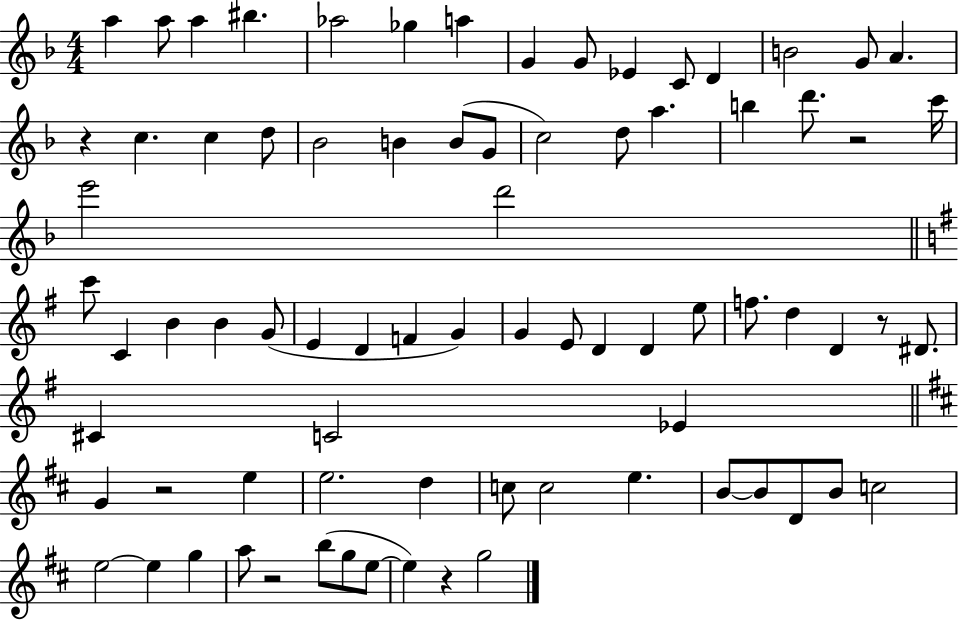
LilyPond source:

{
  \clef treble
  \numericTimeSignature
  \time 4/4
  \key f \major
  a''4 a''8 a''4 bis''4. | aes''2 ges''4 a''4 | g'4 g'8 ees'4 c'8 d'4 | b'2 g'8 a'4. | \break r4 c''4. c''4 d''8 | bes'2 b'4 b'8( g'8 | c''2) d''8 a''4. | b''4 d'''8. r2 c'''16 | \break e'''2 d'''2 | \bar "||" \break \key g \major c'''8 c'4 b'4 b'4 g'8( | e'4 d'4 f'4 g'4) | g'4 e'8 d'4 d'4 e''8 | f''8. d''4 d'4 r8 dis'8. | \break cis'4 c'2 ees'4 | \bar "||" \break \key b \minor g'4 r2 e''4 | e''2. d''4 | c''8 c''2 e''4. | b'8~ b'8 d'8 b'8 c''2 | \break e''2~ e''4 g''4 | a''8 r2 b''8( g''8 e''8~ | e''4) r4 g''2 | \bar "|."
}